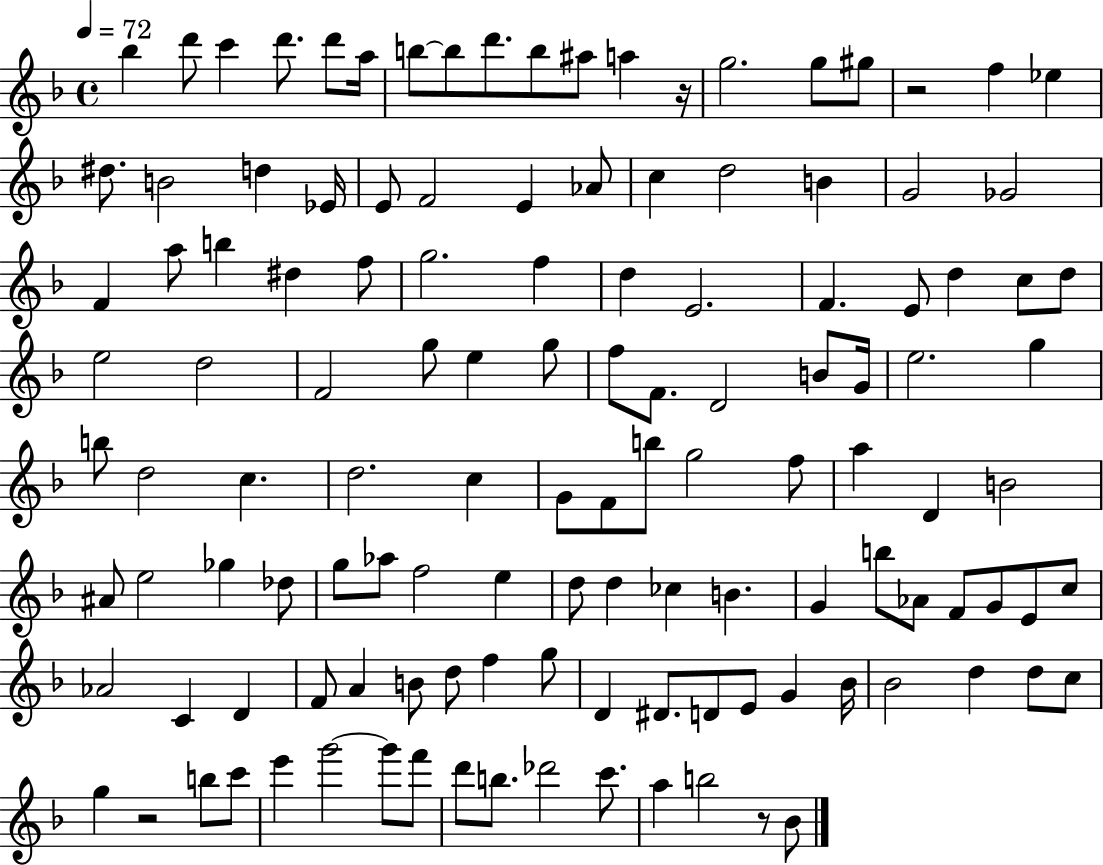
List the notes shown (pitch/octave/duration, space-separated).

Bb5/q D6/e C6/q D6/e. D6/e A5/s B5/e B5/e D6/e. B5/e A#5/e A5/q R/s G5/h. G5/e G#5/e R/h F5/q Eb5/q D#5/e. B4/h D5/q Eb4/s E4/e F4/h E4/q Ab4/e C5/q D5/h B4/q G4/h Gb4/h F4/q A5/e B5/q D#5/q F5/e G5/h. F5/q D5/q E4/h. F4/q. E4/e D5/q C5/e D5/e E5/h D5/h F4/h G5/e E5/q G5/e F5/e F4/e. D4/h B4/e G4/s E5/h. G5/q B5/e D5/h C5/q. D5/h. C5/q G4/e F4/e B5/e G5/h F5/e A5/q D4/q B4/h A#4/e E5/h Gb5/q Db5/e G5/e Ab5/e F5/h E5/q D5/e D5/q Cb5/q B4/q. G4/q B5/e Ab4/e F4/e G4/e E4/e C5/e Ab4/h C4/q D4/q F4/e A4/q B4/e D5/e F5/q G5/e D4/q D#4/e. D4/e E4/e G4/q Bb4/s Bb4/h D5/q D5/e C5/e G5/q R/h B5/e C6/e E6/q G6/h G6/e F6/e D6/e B5/e. Db6/h C6/e. A5/q B5/h R/e Bb4/e